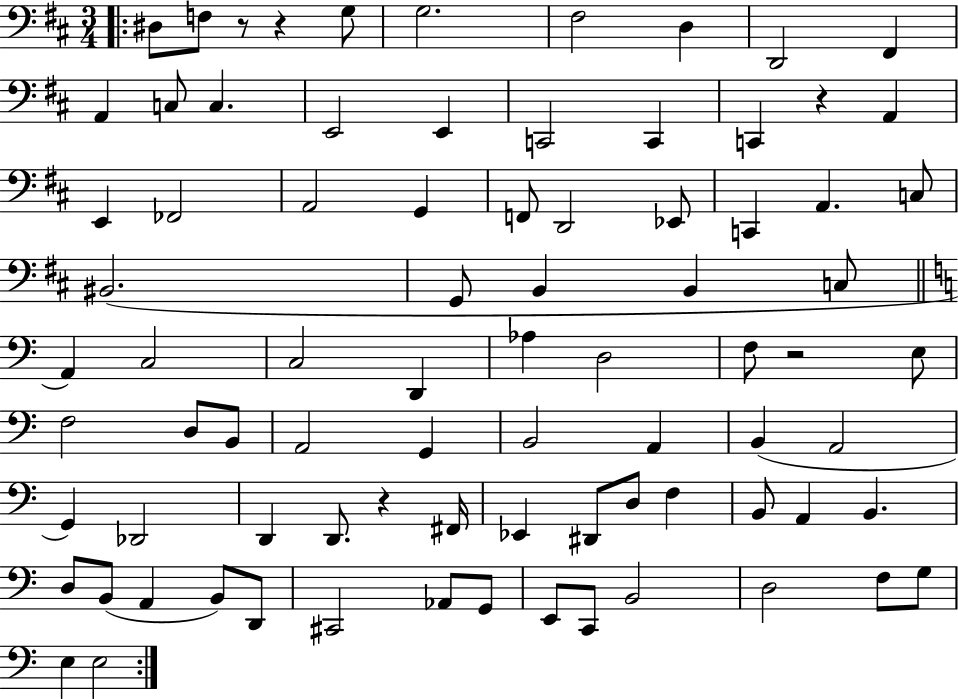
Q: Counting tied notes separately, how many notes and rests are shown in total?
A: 82